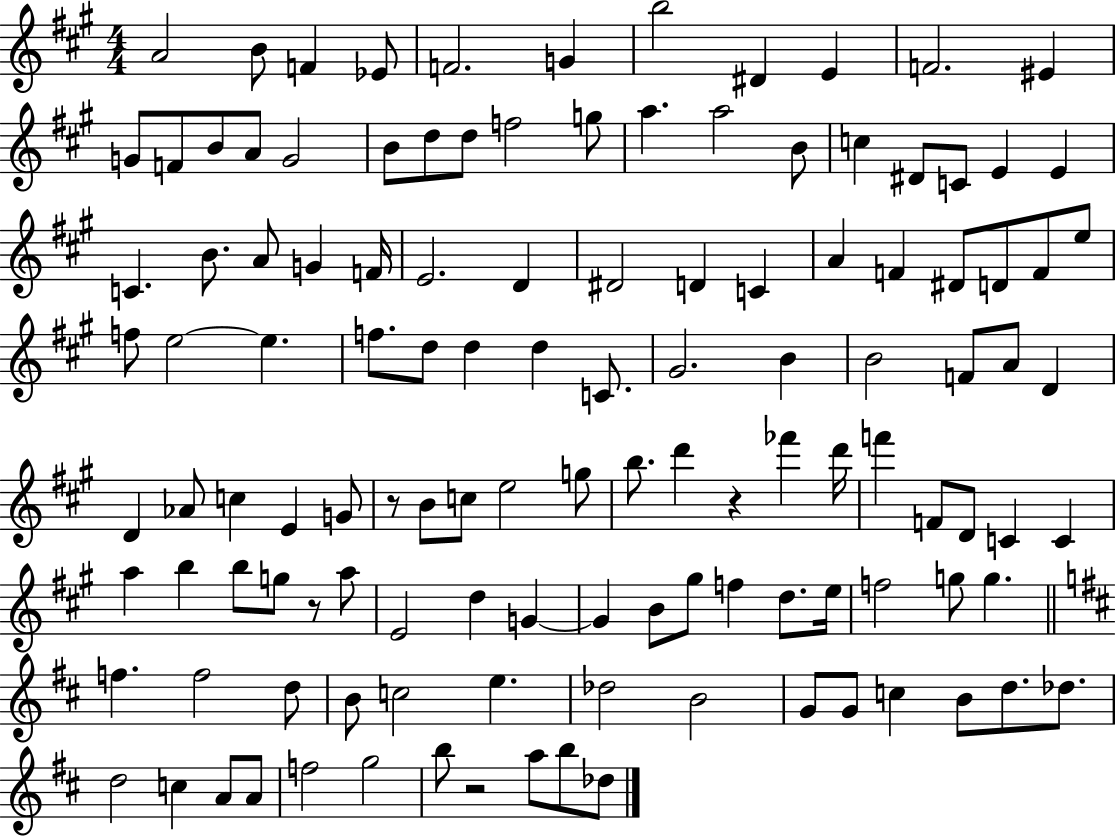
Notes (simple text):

A4/h B4/e F4/q Eb4/e F4/h. G4/q B5/h D#4/q E4/q F4/h. E#4/q G4/e F4/e B4/e A4/e G4/h B4/e D5/e D5/e F5/h G5/e A5/q. A5/h B4/e C5/q D#4/e C4/e E4/q E4/q C4/q. B4/e. A4/e G4/q F4/s E4/h. D4/q D#4/h D4/q C4/q A4/q F4/q D#4/e D4/e F4/e E5/e F5/e E5/h E5/q. F5/e. D5/e D5/q D5/q C4/e. G#4/h. B4/q B4/h F4/e A4/e D4/q D4/q Ab4/e C5/q E4/q G4/e R/e B4/e C5/e E5/h G5/e B5/e. D6/q R/q Fb6/q D6/s F6/q F4/e D4/e C4/q C4/q A5/q B5/q B5/e G5/e R/e A5/e E4/h D5/q G4/q G4/q B4/e G#5/e F5/q D5/e. E5/s F5/h G5/e G5/q. F5/q. F5/h D5/e B4/e C5/h E5/q. Db5/h B4/h G4/e G4/e C5/q B4/e D5/e. Db5/e. D5/h C5/q A4/e A4/e F5/h G5/h B5/e R/h A5/e B5/e Db5/e